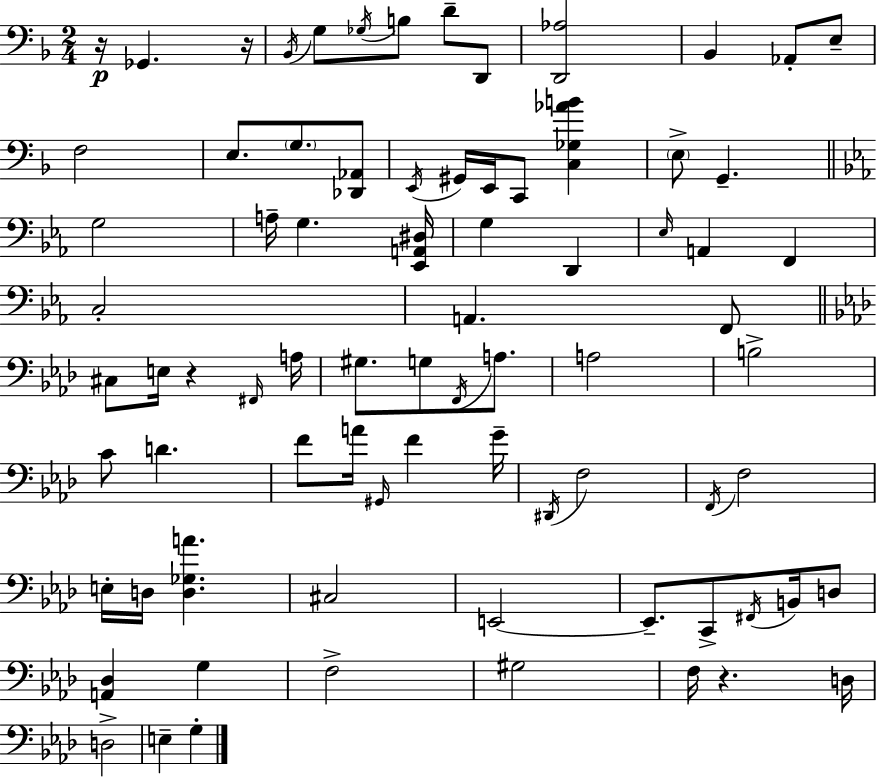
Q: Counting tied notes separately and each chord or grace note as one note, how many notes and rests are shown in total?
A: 78